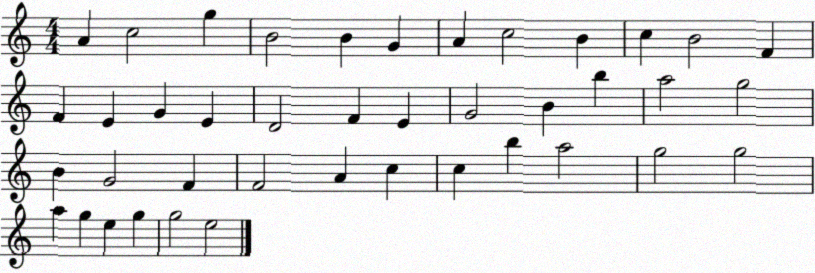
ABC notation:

X:1
T:
M:4/4
L:1/8
K:C
A2 c4 g2 | B4 B2 G2 | A2 c4 B2 | c2 B4 F2 |
F2 E2 G2 E2 | D4 F2 E2 | G4 B2 b2 | a4 g4 |
B2 G4 F2 | F4 A2 c2 | c2 b2 a4 | g4 g4 |
a2 g2 e2 g2 | g4 e4 |]